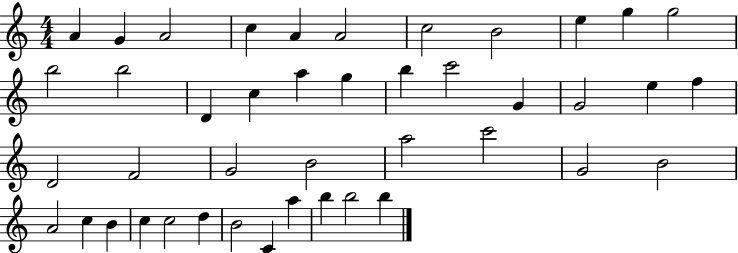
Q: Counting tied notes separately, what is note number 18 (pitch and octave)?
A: B5